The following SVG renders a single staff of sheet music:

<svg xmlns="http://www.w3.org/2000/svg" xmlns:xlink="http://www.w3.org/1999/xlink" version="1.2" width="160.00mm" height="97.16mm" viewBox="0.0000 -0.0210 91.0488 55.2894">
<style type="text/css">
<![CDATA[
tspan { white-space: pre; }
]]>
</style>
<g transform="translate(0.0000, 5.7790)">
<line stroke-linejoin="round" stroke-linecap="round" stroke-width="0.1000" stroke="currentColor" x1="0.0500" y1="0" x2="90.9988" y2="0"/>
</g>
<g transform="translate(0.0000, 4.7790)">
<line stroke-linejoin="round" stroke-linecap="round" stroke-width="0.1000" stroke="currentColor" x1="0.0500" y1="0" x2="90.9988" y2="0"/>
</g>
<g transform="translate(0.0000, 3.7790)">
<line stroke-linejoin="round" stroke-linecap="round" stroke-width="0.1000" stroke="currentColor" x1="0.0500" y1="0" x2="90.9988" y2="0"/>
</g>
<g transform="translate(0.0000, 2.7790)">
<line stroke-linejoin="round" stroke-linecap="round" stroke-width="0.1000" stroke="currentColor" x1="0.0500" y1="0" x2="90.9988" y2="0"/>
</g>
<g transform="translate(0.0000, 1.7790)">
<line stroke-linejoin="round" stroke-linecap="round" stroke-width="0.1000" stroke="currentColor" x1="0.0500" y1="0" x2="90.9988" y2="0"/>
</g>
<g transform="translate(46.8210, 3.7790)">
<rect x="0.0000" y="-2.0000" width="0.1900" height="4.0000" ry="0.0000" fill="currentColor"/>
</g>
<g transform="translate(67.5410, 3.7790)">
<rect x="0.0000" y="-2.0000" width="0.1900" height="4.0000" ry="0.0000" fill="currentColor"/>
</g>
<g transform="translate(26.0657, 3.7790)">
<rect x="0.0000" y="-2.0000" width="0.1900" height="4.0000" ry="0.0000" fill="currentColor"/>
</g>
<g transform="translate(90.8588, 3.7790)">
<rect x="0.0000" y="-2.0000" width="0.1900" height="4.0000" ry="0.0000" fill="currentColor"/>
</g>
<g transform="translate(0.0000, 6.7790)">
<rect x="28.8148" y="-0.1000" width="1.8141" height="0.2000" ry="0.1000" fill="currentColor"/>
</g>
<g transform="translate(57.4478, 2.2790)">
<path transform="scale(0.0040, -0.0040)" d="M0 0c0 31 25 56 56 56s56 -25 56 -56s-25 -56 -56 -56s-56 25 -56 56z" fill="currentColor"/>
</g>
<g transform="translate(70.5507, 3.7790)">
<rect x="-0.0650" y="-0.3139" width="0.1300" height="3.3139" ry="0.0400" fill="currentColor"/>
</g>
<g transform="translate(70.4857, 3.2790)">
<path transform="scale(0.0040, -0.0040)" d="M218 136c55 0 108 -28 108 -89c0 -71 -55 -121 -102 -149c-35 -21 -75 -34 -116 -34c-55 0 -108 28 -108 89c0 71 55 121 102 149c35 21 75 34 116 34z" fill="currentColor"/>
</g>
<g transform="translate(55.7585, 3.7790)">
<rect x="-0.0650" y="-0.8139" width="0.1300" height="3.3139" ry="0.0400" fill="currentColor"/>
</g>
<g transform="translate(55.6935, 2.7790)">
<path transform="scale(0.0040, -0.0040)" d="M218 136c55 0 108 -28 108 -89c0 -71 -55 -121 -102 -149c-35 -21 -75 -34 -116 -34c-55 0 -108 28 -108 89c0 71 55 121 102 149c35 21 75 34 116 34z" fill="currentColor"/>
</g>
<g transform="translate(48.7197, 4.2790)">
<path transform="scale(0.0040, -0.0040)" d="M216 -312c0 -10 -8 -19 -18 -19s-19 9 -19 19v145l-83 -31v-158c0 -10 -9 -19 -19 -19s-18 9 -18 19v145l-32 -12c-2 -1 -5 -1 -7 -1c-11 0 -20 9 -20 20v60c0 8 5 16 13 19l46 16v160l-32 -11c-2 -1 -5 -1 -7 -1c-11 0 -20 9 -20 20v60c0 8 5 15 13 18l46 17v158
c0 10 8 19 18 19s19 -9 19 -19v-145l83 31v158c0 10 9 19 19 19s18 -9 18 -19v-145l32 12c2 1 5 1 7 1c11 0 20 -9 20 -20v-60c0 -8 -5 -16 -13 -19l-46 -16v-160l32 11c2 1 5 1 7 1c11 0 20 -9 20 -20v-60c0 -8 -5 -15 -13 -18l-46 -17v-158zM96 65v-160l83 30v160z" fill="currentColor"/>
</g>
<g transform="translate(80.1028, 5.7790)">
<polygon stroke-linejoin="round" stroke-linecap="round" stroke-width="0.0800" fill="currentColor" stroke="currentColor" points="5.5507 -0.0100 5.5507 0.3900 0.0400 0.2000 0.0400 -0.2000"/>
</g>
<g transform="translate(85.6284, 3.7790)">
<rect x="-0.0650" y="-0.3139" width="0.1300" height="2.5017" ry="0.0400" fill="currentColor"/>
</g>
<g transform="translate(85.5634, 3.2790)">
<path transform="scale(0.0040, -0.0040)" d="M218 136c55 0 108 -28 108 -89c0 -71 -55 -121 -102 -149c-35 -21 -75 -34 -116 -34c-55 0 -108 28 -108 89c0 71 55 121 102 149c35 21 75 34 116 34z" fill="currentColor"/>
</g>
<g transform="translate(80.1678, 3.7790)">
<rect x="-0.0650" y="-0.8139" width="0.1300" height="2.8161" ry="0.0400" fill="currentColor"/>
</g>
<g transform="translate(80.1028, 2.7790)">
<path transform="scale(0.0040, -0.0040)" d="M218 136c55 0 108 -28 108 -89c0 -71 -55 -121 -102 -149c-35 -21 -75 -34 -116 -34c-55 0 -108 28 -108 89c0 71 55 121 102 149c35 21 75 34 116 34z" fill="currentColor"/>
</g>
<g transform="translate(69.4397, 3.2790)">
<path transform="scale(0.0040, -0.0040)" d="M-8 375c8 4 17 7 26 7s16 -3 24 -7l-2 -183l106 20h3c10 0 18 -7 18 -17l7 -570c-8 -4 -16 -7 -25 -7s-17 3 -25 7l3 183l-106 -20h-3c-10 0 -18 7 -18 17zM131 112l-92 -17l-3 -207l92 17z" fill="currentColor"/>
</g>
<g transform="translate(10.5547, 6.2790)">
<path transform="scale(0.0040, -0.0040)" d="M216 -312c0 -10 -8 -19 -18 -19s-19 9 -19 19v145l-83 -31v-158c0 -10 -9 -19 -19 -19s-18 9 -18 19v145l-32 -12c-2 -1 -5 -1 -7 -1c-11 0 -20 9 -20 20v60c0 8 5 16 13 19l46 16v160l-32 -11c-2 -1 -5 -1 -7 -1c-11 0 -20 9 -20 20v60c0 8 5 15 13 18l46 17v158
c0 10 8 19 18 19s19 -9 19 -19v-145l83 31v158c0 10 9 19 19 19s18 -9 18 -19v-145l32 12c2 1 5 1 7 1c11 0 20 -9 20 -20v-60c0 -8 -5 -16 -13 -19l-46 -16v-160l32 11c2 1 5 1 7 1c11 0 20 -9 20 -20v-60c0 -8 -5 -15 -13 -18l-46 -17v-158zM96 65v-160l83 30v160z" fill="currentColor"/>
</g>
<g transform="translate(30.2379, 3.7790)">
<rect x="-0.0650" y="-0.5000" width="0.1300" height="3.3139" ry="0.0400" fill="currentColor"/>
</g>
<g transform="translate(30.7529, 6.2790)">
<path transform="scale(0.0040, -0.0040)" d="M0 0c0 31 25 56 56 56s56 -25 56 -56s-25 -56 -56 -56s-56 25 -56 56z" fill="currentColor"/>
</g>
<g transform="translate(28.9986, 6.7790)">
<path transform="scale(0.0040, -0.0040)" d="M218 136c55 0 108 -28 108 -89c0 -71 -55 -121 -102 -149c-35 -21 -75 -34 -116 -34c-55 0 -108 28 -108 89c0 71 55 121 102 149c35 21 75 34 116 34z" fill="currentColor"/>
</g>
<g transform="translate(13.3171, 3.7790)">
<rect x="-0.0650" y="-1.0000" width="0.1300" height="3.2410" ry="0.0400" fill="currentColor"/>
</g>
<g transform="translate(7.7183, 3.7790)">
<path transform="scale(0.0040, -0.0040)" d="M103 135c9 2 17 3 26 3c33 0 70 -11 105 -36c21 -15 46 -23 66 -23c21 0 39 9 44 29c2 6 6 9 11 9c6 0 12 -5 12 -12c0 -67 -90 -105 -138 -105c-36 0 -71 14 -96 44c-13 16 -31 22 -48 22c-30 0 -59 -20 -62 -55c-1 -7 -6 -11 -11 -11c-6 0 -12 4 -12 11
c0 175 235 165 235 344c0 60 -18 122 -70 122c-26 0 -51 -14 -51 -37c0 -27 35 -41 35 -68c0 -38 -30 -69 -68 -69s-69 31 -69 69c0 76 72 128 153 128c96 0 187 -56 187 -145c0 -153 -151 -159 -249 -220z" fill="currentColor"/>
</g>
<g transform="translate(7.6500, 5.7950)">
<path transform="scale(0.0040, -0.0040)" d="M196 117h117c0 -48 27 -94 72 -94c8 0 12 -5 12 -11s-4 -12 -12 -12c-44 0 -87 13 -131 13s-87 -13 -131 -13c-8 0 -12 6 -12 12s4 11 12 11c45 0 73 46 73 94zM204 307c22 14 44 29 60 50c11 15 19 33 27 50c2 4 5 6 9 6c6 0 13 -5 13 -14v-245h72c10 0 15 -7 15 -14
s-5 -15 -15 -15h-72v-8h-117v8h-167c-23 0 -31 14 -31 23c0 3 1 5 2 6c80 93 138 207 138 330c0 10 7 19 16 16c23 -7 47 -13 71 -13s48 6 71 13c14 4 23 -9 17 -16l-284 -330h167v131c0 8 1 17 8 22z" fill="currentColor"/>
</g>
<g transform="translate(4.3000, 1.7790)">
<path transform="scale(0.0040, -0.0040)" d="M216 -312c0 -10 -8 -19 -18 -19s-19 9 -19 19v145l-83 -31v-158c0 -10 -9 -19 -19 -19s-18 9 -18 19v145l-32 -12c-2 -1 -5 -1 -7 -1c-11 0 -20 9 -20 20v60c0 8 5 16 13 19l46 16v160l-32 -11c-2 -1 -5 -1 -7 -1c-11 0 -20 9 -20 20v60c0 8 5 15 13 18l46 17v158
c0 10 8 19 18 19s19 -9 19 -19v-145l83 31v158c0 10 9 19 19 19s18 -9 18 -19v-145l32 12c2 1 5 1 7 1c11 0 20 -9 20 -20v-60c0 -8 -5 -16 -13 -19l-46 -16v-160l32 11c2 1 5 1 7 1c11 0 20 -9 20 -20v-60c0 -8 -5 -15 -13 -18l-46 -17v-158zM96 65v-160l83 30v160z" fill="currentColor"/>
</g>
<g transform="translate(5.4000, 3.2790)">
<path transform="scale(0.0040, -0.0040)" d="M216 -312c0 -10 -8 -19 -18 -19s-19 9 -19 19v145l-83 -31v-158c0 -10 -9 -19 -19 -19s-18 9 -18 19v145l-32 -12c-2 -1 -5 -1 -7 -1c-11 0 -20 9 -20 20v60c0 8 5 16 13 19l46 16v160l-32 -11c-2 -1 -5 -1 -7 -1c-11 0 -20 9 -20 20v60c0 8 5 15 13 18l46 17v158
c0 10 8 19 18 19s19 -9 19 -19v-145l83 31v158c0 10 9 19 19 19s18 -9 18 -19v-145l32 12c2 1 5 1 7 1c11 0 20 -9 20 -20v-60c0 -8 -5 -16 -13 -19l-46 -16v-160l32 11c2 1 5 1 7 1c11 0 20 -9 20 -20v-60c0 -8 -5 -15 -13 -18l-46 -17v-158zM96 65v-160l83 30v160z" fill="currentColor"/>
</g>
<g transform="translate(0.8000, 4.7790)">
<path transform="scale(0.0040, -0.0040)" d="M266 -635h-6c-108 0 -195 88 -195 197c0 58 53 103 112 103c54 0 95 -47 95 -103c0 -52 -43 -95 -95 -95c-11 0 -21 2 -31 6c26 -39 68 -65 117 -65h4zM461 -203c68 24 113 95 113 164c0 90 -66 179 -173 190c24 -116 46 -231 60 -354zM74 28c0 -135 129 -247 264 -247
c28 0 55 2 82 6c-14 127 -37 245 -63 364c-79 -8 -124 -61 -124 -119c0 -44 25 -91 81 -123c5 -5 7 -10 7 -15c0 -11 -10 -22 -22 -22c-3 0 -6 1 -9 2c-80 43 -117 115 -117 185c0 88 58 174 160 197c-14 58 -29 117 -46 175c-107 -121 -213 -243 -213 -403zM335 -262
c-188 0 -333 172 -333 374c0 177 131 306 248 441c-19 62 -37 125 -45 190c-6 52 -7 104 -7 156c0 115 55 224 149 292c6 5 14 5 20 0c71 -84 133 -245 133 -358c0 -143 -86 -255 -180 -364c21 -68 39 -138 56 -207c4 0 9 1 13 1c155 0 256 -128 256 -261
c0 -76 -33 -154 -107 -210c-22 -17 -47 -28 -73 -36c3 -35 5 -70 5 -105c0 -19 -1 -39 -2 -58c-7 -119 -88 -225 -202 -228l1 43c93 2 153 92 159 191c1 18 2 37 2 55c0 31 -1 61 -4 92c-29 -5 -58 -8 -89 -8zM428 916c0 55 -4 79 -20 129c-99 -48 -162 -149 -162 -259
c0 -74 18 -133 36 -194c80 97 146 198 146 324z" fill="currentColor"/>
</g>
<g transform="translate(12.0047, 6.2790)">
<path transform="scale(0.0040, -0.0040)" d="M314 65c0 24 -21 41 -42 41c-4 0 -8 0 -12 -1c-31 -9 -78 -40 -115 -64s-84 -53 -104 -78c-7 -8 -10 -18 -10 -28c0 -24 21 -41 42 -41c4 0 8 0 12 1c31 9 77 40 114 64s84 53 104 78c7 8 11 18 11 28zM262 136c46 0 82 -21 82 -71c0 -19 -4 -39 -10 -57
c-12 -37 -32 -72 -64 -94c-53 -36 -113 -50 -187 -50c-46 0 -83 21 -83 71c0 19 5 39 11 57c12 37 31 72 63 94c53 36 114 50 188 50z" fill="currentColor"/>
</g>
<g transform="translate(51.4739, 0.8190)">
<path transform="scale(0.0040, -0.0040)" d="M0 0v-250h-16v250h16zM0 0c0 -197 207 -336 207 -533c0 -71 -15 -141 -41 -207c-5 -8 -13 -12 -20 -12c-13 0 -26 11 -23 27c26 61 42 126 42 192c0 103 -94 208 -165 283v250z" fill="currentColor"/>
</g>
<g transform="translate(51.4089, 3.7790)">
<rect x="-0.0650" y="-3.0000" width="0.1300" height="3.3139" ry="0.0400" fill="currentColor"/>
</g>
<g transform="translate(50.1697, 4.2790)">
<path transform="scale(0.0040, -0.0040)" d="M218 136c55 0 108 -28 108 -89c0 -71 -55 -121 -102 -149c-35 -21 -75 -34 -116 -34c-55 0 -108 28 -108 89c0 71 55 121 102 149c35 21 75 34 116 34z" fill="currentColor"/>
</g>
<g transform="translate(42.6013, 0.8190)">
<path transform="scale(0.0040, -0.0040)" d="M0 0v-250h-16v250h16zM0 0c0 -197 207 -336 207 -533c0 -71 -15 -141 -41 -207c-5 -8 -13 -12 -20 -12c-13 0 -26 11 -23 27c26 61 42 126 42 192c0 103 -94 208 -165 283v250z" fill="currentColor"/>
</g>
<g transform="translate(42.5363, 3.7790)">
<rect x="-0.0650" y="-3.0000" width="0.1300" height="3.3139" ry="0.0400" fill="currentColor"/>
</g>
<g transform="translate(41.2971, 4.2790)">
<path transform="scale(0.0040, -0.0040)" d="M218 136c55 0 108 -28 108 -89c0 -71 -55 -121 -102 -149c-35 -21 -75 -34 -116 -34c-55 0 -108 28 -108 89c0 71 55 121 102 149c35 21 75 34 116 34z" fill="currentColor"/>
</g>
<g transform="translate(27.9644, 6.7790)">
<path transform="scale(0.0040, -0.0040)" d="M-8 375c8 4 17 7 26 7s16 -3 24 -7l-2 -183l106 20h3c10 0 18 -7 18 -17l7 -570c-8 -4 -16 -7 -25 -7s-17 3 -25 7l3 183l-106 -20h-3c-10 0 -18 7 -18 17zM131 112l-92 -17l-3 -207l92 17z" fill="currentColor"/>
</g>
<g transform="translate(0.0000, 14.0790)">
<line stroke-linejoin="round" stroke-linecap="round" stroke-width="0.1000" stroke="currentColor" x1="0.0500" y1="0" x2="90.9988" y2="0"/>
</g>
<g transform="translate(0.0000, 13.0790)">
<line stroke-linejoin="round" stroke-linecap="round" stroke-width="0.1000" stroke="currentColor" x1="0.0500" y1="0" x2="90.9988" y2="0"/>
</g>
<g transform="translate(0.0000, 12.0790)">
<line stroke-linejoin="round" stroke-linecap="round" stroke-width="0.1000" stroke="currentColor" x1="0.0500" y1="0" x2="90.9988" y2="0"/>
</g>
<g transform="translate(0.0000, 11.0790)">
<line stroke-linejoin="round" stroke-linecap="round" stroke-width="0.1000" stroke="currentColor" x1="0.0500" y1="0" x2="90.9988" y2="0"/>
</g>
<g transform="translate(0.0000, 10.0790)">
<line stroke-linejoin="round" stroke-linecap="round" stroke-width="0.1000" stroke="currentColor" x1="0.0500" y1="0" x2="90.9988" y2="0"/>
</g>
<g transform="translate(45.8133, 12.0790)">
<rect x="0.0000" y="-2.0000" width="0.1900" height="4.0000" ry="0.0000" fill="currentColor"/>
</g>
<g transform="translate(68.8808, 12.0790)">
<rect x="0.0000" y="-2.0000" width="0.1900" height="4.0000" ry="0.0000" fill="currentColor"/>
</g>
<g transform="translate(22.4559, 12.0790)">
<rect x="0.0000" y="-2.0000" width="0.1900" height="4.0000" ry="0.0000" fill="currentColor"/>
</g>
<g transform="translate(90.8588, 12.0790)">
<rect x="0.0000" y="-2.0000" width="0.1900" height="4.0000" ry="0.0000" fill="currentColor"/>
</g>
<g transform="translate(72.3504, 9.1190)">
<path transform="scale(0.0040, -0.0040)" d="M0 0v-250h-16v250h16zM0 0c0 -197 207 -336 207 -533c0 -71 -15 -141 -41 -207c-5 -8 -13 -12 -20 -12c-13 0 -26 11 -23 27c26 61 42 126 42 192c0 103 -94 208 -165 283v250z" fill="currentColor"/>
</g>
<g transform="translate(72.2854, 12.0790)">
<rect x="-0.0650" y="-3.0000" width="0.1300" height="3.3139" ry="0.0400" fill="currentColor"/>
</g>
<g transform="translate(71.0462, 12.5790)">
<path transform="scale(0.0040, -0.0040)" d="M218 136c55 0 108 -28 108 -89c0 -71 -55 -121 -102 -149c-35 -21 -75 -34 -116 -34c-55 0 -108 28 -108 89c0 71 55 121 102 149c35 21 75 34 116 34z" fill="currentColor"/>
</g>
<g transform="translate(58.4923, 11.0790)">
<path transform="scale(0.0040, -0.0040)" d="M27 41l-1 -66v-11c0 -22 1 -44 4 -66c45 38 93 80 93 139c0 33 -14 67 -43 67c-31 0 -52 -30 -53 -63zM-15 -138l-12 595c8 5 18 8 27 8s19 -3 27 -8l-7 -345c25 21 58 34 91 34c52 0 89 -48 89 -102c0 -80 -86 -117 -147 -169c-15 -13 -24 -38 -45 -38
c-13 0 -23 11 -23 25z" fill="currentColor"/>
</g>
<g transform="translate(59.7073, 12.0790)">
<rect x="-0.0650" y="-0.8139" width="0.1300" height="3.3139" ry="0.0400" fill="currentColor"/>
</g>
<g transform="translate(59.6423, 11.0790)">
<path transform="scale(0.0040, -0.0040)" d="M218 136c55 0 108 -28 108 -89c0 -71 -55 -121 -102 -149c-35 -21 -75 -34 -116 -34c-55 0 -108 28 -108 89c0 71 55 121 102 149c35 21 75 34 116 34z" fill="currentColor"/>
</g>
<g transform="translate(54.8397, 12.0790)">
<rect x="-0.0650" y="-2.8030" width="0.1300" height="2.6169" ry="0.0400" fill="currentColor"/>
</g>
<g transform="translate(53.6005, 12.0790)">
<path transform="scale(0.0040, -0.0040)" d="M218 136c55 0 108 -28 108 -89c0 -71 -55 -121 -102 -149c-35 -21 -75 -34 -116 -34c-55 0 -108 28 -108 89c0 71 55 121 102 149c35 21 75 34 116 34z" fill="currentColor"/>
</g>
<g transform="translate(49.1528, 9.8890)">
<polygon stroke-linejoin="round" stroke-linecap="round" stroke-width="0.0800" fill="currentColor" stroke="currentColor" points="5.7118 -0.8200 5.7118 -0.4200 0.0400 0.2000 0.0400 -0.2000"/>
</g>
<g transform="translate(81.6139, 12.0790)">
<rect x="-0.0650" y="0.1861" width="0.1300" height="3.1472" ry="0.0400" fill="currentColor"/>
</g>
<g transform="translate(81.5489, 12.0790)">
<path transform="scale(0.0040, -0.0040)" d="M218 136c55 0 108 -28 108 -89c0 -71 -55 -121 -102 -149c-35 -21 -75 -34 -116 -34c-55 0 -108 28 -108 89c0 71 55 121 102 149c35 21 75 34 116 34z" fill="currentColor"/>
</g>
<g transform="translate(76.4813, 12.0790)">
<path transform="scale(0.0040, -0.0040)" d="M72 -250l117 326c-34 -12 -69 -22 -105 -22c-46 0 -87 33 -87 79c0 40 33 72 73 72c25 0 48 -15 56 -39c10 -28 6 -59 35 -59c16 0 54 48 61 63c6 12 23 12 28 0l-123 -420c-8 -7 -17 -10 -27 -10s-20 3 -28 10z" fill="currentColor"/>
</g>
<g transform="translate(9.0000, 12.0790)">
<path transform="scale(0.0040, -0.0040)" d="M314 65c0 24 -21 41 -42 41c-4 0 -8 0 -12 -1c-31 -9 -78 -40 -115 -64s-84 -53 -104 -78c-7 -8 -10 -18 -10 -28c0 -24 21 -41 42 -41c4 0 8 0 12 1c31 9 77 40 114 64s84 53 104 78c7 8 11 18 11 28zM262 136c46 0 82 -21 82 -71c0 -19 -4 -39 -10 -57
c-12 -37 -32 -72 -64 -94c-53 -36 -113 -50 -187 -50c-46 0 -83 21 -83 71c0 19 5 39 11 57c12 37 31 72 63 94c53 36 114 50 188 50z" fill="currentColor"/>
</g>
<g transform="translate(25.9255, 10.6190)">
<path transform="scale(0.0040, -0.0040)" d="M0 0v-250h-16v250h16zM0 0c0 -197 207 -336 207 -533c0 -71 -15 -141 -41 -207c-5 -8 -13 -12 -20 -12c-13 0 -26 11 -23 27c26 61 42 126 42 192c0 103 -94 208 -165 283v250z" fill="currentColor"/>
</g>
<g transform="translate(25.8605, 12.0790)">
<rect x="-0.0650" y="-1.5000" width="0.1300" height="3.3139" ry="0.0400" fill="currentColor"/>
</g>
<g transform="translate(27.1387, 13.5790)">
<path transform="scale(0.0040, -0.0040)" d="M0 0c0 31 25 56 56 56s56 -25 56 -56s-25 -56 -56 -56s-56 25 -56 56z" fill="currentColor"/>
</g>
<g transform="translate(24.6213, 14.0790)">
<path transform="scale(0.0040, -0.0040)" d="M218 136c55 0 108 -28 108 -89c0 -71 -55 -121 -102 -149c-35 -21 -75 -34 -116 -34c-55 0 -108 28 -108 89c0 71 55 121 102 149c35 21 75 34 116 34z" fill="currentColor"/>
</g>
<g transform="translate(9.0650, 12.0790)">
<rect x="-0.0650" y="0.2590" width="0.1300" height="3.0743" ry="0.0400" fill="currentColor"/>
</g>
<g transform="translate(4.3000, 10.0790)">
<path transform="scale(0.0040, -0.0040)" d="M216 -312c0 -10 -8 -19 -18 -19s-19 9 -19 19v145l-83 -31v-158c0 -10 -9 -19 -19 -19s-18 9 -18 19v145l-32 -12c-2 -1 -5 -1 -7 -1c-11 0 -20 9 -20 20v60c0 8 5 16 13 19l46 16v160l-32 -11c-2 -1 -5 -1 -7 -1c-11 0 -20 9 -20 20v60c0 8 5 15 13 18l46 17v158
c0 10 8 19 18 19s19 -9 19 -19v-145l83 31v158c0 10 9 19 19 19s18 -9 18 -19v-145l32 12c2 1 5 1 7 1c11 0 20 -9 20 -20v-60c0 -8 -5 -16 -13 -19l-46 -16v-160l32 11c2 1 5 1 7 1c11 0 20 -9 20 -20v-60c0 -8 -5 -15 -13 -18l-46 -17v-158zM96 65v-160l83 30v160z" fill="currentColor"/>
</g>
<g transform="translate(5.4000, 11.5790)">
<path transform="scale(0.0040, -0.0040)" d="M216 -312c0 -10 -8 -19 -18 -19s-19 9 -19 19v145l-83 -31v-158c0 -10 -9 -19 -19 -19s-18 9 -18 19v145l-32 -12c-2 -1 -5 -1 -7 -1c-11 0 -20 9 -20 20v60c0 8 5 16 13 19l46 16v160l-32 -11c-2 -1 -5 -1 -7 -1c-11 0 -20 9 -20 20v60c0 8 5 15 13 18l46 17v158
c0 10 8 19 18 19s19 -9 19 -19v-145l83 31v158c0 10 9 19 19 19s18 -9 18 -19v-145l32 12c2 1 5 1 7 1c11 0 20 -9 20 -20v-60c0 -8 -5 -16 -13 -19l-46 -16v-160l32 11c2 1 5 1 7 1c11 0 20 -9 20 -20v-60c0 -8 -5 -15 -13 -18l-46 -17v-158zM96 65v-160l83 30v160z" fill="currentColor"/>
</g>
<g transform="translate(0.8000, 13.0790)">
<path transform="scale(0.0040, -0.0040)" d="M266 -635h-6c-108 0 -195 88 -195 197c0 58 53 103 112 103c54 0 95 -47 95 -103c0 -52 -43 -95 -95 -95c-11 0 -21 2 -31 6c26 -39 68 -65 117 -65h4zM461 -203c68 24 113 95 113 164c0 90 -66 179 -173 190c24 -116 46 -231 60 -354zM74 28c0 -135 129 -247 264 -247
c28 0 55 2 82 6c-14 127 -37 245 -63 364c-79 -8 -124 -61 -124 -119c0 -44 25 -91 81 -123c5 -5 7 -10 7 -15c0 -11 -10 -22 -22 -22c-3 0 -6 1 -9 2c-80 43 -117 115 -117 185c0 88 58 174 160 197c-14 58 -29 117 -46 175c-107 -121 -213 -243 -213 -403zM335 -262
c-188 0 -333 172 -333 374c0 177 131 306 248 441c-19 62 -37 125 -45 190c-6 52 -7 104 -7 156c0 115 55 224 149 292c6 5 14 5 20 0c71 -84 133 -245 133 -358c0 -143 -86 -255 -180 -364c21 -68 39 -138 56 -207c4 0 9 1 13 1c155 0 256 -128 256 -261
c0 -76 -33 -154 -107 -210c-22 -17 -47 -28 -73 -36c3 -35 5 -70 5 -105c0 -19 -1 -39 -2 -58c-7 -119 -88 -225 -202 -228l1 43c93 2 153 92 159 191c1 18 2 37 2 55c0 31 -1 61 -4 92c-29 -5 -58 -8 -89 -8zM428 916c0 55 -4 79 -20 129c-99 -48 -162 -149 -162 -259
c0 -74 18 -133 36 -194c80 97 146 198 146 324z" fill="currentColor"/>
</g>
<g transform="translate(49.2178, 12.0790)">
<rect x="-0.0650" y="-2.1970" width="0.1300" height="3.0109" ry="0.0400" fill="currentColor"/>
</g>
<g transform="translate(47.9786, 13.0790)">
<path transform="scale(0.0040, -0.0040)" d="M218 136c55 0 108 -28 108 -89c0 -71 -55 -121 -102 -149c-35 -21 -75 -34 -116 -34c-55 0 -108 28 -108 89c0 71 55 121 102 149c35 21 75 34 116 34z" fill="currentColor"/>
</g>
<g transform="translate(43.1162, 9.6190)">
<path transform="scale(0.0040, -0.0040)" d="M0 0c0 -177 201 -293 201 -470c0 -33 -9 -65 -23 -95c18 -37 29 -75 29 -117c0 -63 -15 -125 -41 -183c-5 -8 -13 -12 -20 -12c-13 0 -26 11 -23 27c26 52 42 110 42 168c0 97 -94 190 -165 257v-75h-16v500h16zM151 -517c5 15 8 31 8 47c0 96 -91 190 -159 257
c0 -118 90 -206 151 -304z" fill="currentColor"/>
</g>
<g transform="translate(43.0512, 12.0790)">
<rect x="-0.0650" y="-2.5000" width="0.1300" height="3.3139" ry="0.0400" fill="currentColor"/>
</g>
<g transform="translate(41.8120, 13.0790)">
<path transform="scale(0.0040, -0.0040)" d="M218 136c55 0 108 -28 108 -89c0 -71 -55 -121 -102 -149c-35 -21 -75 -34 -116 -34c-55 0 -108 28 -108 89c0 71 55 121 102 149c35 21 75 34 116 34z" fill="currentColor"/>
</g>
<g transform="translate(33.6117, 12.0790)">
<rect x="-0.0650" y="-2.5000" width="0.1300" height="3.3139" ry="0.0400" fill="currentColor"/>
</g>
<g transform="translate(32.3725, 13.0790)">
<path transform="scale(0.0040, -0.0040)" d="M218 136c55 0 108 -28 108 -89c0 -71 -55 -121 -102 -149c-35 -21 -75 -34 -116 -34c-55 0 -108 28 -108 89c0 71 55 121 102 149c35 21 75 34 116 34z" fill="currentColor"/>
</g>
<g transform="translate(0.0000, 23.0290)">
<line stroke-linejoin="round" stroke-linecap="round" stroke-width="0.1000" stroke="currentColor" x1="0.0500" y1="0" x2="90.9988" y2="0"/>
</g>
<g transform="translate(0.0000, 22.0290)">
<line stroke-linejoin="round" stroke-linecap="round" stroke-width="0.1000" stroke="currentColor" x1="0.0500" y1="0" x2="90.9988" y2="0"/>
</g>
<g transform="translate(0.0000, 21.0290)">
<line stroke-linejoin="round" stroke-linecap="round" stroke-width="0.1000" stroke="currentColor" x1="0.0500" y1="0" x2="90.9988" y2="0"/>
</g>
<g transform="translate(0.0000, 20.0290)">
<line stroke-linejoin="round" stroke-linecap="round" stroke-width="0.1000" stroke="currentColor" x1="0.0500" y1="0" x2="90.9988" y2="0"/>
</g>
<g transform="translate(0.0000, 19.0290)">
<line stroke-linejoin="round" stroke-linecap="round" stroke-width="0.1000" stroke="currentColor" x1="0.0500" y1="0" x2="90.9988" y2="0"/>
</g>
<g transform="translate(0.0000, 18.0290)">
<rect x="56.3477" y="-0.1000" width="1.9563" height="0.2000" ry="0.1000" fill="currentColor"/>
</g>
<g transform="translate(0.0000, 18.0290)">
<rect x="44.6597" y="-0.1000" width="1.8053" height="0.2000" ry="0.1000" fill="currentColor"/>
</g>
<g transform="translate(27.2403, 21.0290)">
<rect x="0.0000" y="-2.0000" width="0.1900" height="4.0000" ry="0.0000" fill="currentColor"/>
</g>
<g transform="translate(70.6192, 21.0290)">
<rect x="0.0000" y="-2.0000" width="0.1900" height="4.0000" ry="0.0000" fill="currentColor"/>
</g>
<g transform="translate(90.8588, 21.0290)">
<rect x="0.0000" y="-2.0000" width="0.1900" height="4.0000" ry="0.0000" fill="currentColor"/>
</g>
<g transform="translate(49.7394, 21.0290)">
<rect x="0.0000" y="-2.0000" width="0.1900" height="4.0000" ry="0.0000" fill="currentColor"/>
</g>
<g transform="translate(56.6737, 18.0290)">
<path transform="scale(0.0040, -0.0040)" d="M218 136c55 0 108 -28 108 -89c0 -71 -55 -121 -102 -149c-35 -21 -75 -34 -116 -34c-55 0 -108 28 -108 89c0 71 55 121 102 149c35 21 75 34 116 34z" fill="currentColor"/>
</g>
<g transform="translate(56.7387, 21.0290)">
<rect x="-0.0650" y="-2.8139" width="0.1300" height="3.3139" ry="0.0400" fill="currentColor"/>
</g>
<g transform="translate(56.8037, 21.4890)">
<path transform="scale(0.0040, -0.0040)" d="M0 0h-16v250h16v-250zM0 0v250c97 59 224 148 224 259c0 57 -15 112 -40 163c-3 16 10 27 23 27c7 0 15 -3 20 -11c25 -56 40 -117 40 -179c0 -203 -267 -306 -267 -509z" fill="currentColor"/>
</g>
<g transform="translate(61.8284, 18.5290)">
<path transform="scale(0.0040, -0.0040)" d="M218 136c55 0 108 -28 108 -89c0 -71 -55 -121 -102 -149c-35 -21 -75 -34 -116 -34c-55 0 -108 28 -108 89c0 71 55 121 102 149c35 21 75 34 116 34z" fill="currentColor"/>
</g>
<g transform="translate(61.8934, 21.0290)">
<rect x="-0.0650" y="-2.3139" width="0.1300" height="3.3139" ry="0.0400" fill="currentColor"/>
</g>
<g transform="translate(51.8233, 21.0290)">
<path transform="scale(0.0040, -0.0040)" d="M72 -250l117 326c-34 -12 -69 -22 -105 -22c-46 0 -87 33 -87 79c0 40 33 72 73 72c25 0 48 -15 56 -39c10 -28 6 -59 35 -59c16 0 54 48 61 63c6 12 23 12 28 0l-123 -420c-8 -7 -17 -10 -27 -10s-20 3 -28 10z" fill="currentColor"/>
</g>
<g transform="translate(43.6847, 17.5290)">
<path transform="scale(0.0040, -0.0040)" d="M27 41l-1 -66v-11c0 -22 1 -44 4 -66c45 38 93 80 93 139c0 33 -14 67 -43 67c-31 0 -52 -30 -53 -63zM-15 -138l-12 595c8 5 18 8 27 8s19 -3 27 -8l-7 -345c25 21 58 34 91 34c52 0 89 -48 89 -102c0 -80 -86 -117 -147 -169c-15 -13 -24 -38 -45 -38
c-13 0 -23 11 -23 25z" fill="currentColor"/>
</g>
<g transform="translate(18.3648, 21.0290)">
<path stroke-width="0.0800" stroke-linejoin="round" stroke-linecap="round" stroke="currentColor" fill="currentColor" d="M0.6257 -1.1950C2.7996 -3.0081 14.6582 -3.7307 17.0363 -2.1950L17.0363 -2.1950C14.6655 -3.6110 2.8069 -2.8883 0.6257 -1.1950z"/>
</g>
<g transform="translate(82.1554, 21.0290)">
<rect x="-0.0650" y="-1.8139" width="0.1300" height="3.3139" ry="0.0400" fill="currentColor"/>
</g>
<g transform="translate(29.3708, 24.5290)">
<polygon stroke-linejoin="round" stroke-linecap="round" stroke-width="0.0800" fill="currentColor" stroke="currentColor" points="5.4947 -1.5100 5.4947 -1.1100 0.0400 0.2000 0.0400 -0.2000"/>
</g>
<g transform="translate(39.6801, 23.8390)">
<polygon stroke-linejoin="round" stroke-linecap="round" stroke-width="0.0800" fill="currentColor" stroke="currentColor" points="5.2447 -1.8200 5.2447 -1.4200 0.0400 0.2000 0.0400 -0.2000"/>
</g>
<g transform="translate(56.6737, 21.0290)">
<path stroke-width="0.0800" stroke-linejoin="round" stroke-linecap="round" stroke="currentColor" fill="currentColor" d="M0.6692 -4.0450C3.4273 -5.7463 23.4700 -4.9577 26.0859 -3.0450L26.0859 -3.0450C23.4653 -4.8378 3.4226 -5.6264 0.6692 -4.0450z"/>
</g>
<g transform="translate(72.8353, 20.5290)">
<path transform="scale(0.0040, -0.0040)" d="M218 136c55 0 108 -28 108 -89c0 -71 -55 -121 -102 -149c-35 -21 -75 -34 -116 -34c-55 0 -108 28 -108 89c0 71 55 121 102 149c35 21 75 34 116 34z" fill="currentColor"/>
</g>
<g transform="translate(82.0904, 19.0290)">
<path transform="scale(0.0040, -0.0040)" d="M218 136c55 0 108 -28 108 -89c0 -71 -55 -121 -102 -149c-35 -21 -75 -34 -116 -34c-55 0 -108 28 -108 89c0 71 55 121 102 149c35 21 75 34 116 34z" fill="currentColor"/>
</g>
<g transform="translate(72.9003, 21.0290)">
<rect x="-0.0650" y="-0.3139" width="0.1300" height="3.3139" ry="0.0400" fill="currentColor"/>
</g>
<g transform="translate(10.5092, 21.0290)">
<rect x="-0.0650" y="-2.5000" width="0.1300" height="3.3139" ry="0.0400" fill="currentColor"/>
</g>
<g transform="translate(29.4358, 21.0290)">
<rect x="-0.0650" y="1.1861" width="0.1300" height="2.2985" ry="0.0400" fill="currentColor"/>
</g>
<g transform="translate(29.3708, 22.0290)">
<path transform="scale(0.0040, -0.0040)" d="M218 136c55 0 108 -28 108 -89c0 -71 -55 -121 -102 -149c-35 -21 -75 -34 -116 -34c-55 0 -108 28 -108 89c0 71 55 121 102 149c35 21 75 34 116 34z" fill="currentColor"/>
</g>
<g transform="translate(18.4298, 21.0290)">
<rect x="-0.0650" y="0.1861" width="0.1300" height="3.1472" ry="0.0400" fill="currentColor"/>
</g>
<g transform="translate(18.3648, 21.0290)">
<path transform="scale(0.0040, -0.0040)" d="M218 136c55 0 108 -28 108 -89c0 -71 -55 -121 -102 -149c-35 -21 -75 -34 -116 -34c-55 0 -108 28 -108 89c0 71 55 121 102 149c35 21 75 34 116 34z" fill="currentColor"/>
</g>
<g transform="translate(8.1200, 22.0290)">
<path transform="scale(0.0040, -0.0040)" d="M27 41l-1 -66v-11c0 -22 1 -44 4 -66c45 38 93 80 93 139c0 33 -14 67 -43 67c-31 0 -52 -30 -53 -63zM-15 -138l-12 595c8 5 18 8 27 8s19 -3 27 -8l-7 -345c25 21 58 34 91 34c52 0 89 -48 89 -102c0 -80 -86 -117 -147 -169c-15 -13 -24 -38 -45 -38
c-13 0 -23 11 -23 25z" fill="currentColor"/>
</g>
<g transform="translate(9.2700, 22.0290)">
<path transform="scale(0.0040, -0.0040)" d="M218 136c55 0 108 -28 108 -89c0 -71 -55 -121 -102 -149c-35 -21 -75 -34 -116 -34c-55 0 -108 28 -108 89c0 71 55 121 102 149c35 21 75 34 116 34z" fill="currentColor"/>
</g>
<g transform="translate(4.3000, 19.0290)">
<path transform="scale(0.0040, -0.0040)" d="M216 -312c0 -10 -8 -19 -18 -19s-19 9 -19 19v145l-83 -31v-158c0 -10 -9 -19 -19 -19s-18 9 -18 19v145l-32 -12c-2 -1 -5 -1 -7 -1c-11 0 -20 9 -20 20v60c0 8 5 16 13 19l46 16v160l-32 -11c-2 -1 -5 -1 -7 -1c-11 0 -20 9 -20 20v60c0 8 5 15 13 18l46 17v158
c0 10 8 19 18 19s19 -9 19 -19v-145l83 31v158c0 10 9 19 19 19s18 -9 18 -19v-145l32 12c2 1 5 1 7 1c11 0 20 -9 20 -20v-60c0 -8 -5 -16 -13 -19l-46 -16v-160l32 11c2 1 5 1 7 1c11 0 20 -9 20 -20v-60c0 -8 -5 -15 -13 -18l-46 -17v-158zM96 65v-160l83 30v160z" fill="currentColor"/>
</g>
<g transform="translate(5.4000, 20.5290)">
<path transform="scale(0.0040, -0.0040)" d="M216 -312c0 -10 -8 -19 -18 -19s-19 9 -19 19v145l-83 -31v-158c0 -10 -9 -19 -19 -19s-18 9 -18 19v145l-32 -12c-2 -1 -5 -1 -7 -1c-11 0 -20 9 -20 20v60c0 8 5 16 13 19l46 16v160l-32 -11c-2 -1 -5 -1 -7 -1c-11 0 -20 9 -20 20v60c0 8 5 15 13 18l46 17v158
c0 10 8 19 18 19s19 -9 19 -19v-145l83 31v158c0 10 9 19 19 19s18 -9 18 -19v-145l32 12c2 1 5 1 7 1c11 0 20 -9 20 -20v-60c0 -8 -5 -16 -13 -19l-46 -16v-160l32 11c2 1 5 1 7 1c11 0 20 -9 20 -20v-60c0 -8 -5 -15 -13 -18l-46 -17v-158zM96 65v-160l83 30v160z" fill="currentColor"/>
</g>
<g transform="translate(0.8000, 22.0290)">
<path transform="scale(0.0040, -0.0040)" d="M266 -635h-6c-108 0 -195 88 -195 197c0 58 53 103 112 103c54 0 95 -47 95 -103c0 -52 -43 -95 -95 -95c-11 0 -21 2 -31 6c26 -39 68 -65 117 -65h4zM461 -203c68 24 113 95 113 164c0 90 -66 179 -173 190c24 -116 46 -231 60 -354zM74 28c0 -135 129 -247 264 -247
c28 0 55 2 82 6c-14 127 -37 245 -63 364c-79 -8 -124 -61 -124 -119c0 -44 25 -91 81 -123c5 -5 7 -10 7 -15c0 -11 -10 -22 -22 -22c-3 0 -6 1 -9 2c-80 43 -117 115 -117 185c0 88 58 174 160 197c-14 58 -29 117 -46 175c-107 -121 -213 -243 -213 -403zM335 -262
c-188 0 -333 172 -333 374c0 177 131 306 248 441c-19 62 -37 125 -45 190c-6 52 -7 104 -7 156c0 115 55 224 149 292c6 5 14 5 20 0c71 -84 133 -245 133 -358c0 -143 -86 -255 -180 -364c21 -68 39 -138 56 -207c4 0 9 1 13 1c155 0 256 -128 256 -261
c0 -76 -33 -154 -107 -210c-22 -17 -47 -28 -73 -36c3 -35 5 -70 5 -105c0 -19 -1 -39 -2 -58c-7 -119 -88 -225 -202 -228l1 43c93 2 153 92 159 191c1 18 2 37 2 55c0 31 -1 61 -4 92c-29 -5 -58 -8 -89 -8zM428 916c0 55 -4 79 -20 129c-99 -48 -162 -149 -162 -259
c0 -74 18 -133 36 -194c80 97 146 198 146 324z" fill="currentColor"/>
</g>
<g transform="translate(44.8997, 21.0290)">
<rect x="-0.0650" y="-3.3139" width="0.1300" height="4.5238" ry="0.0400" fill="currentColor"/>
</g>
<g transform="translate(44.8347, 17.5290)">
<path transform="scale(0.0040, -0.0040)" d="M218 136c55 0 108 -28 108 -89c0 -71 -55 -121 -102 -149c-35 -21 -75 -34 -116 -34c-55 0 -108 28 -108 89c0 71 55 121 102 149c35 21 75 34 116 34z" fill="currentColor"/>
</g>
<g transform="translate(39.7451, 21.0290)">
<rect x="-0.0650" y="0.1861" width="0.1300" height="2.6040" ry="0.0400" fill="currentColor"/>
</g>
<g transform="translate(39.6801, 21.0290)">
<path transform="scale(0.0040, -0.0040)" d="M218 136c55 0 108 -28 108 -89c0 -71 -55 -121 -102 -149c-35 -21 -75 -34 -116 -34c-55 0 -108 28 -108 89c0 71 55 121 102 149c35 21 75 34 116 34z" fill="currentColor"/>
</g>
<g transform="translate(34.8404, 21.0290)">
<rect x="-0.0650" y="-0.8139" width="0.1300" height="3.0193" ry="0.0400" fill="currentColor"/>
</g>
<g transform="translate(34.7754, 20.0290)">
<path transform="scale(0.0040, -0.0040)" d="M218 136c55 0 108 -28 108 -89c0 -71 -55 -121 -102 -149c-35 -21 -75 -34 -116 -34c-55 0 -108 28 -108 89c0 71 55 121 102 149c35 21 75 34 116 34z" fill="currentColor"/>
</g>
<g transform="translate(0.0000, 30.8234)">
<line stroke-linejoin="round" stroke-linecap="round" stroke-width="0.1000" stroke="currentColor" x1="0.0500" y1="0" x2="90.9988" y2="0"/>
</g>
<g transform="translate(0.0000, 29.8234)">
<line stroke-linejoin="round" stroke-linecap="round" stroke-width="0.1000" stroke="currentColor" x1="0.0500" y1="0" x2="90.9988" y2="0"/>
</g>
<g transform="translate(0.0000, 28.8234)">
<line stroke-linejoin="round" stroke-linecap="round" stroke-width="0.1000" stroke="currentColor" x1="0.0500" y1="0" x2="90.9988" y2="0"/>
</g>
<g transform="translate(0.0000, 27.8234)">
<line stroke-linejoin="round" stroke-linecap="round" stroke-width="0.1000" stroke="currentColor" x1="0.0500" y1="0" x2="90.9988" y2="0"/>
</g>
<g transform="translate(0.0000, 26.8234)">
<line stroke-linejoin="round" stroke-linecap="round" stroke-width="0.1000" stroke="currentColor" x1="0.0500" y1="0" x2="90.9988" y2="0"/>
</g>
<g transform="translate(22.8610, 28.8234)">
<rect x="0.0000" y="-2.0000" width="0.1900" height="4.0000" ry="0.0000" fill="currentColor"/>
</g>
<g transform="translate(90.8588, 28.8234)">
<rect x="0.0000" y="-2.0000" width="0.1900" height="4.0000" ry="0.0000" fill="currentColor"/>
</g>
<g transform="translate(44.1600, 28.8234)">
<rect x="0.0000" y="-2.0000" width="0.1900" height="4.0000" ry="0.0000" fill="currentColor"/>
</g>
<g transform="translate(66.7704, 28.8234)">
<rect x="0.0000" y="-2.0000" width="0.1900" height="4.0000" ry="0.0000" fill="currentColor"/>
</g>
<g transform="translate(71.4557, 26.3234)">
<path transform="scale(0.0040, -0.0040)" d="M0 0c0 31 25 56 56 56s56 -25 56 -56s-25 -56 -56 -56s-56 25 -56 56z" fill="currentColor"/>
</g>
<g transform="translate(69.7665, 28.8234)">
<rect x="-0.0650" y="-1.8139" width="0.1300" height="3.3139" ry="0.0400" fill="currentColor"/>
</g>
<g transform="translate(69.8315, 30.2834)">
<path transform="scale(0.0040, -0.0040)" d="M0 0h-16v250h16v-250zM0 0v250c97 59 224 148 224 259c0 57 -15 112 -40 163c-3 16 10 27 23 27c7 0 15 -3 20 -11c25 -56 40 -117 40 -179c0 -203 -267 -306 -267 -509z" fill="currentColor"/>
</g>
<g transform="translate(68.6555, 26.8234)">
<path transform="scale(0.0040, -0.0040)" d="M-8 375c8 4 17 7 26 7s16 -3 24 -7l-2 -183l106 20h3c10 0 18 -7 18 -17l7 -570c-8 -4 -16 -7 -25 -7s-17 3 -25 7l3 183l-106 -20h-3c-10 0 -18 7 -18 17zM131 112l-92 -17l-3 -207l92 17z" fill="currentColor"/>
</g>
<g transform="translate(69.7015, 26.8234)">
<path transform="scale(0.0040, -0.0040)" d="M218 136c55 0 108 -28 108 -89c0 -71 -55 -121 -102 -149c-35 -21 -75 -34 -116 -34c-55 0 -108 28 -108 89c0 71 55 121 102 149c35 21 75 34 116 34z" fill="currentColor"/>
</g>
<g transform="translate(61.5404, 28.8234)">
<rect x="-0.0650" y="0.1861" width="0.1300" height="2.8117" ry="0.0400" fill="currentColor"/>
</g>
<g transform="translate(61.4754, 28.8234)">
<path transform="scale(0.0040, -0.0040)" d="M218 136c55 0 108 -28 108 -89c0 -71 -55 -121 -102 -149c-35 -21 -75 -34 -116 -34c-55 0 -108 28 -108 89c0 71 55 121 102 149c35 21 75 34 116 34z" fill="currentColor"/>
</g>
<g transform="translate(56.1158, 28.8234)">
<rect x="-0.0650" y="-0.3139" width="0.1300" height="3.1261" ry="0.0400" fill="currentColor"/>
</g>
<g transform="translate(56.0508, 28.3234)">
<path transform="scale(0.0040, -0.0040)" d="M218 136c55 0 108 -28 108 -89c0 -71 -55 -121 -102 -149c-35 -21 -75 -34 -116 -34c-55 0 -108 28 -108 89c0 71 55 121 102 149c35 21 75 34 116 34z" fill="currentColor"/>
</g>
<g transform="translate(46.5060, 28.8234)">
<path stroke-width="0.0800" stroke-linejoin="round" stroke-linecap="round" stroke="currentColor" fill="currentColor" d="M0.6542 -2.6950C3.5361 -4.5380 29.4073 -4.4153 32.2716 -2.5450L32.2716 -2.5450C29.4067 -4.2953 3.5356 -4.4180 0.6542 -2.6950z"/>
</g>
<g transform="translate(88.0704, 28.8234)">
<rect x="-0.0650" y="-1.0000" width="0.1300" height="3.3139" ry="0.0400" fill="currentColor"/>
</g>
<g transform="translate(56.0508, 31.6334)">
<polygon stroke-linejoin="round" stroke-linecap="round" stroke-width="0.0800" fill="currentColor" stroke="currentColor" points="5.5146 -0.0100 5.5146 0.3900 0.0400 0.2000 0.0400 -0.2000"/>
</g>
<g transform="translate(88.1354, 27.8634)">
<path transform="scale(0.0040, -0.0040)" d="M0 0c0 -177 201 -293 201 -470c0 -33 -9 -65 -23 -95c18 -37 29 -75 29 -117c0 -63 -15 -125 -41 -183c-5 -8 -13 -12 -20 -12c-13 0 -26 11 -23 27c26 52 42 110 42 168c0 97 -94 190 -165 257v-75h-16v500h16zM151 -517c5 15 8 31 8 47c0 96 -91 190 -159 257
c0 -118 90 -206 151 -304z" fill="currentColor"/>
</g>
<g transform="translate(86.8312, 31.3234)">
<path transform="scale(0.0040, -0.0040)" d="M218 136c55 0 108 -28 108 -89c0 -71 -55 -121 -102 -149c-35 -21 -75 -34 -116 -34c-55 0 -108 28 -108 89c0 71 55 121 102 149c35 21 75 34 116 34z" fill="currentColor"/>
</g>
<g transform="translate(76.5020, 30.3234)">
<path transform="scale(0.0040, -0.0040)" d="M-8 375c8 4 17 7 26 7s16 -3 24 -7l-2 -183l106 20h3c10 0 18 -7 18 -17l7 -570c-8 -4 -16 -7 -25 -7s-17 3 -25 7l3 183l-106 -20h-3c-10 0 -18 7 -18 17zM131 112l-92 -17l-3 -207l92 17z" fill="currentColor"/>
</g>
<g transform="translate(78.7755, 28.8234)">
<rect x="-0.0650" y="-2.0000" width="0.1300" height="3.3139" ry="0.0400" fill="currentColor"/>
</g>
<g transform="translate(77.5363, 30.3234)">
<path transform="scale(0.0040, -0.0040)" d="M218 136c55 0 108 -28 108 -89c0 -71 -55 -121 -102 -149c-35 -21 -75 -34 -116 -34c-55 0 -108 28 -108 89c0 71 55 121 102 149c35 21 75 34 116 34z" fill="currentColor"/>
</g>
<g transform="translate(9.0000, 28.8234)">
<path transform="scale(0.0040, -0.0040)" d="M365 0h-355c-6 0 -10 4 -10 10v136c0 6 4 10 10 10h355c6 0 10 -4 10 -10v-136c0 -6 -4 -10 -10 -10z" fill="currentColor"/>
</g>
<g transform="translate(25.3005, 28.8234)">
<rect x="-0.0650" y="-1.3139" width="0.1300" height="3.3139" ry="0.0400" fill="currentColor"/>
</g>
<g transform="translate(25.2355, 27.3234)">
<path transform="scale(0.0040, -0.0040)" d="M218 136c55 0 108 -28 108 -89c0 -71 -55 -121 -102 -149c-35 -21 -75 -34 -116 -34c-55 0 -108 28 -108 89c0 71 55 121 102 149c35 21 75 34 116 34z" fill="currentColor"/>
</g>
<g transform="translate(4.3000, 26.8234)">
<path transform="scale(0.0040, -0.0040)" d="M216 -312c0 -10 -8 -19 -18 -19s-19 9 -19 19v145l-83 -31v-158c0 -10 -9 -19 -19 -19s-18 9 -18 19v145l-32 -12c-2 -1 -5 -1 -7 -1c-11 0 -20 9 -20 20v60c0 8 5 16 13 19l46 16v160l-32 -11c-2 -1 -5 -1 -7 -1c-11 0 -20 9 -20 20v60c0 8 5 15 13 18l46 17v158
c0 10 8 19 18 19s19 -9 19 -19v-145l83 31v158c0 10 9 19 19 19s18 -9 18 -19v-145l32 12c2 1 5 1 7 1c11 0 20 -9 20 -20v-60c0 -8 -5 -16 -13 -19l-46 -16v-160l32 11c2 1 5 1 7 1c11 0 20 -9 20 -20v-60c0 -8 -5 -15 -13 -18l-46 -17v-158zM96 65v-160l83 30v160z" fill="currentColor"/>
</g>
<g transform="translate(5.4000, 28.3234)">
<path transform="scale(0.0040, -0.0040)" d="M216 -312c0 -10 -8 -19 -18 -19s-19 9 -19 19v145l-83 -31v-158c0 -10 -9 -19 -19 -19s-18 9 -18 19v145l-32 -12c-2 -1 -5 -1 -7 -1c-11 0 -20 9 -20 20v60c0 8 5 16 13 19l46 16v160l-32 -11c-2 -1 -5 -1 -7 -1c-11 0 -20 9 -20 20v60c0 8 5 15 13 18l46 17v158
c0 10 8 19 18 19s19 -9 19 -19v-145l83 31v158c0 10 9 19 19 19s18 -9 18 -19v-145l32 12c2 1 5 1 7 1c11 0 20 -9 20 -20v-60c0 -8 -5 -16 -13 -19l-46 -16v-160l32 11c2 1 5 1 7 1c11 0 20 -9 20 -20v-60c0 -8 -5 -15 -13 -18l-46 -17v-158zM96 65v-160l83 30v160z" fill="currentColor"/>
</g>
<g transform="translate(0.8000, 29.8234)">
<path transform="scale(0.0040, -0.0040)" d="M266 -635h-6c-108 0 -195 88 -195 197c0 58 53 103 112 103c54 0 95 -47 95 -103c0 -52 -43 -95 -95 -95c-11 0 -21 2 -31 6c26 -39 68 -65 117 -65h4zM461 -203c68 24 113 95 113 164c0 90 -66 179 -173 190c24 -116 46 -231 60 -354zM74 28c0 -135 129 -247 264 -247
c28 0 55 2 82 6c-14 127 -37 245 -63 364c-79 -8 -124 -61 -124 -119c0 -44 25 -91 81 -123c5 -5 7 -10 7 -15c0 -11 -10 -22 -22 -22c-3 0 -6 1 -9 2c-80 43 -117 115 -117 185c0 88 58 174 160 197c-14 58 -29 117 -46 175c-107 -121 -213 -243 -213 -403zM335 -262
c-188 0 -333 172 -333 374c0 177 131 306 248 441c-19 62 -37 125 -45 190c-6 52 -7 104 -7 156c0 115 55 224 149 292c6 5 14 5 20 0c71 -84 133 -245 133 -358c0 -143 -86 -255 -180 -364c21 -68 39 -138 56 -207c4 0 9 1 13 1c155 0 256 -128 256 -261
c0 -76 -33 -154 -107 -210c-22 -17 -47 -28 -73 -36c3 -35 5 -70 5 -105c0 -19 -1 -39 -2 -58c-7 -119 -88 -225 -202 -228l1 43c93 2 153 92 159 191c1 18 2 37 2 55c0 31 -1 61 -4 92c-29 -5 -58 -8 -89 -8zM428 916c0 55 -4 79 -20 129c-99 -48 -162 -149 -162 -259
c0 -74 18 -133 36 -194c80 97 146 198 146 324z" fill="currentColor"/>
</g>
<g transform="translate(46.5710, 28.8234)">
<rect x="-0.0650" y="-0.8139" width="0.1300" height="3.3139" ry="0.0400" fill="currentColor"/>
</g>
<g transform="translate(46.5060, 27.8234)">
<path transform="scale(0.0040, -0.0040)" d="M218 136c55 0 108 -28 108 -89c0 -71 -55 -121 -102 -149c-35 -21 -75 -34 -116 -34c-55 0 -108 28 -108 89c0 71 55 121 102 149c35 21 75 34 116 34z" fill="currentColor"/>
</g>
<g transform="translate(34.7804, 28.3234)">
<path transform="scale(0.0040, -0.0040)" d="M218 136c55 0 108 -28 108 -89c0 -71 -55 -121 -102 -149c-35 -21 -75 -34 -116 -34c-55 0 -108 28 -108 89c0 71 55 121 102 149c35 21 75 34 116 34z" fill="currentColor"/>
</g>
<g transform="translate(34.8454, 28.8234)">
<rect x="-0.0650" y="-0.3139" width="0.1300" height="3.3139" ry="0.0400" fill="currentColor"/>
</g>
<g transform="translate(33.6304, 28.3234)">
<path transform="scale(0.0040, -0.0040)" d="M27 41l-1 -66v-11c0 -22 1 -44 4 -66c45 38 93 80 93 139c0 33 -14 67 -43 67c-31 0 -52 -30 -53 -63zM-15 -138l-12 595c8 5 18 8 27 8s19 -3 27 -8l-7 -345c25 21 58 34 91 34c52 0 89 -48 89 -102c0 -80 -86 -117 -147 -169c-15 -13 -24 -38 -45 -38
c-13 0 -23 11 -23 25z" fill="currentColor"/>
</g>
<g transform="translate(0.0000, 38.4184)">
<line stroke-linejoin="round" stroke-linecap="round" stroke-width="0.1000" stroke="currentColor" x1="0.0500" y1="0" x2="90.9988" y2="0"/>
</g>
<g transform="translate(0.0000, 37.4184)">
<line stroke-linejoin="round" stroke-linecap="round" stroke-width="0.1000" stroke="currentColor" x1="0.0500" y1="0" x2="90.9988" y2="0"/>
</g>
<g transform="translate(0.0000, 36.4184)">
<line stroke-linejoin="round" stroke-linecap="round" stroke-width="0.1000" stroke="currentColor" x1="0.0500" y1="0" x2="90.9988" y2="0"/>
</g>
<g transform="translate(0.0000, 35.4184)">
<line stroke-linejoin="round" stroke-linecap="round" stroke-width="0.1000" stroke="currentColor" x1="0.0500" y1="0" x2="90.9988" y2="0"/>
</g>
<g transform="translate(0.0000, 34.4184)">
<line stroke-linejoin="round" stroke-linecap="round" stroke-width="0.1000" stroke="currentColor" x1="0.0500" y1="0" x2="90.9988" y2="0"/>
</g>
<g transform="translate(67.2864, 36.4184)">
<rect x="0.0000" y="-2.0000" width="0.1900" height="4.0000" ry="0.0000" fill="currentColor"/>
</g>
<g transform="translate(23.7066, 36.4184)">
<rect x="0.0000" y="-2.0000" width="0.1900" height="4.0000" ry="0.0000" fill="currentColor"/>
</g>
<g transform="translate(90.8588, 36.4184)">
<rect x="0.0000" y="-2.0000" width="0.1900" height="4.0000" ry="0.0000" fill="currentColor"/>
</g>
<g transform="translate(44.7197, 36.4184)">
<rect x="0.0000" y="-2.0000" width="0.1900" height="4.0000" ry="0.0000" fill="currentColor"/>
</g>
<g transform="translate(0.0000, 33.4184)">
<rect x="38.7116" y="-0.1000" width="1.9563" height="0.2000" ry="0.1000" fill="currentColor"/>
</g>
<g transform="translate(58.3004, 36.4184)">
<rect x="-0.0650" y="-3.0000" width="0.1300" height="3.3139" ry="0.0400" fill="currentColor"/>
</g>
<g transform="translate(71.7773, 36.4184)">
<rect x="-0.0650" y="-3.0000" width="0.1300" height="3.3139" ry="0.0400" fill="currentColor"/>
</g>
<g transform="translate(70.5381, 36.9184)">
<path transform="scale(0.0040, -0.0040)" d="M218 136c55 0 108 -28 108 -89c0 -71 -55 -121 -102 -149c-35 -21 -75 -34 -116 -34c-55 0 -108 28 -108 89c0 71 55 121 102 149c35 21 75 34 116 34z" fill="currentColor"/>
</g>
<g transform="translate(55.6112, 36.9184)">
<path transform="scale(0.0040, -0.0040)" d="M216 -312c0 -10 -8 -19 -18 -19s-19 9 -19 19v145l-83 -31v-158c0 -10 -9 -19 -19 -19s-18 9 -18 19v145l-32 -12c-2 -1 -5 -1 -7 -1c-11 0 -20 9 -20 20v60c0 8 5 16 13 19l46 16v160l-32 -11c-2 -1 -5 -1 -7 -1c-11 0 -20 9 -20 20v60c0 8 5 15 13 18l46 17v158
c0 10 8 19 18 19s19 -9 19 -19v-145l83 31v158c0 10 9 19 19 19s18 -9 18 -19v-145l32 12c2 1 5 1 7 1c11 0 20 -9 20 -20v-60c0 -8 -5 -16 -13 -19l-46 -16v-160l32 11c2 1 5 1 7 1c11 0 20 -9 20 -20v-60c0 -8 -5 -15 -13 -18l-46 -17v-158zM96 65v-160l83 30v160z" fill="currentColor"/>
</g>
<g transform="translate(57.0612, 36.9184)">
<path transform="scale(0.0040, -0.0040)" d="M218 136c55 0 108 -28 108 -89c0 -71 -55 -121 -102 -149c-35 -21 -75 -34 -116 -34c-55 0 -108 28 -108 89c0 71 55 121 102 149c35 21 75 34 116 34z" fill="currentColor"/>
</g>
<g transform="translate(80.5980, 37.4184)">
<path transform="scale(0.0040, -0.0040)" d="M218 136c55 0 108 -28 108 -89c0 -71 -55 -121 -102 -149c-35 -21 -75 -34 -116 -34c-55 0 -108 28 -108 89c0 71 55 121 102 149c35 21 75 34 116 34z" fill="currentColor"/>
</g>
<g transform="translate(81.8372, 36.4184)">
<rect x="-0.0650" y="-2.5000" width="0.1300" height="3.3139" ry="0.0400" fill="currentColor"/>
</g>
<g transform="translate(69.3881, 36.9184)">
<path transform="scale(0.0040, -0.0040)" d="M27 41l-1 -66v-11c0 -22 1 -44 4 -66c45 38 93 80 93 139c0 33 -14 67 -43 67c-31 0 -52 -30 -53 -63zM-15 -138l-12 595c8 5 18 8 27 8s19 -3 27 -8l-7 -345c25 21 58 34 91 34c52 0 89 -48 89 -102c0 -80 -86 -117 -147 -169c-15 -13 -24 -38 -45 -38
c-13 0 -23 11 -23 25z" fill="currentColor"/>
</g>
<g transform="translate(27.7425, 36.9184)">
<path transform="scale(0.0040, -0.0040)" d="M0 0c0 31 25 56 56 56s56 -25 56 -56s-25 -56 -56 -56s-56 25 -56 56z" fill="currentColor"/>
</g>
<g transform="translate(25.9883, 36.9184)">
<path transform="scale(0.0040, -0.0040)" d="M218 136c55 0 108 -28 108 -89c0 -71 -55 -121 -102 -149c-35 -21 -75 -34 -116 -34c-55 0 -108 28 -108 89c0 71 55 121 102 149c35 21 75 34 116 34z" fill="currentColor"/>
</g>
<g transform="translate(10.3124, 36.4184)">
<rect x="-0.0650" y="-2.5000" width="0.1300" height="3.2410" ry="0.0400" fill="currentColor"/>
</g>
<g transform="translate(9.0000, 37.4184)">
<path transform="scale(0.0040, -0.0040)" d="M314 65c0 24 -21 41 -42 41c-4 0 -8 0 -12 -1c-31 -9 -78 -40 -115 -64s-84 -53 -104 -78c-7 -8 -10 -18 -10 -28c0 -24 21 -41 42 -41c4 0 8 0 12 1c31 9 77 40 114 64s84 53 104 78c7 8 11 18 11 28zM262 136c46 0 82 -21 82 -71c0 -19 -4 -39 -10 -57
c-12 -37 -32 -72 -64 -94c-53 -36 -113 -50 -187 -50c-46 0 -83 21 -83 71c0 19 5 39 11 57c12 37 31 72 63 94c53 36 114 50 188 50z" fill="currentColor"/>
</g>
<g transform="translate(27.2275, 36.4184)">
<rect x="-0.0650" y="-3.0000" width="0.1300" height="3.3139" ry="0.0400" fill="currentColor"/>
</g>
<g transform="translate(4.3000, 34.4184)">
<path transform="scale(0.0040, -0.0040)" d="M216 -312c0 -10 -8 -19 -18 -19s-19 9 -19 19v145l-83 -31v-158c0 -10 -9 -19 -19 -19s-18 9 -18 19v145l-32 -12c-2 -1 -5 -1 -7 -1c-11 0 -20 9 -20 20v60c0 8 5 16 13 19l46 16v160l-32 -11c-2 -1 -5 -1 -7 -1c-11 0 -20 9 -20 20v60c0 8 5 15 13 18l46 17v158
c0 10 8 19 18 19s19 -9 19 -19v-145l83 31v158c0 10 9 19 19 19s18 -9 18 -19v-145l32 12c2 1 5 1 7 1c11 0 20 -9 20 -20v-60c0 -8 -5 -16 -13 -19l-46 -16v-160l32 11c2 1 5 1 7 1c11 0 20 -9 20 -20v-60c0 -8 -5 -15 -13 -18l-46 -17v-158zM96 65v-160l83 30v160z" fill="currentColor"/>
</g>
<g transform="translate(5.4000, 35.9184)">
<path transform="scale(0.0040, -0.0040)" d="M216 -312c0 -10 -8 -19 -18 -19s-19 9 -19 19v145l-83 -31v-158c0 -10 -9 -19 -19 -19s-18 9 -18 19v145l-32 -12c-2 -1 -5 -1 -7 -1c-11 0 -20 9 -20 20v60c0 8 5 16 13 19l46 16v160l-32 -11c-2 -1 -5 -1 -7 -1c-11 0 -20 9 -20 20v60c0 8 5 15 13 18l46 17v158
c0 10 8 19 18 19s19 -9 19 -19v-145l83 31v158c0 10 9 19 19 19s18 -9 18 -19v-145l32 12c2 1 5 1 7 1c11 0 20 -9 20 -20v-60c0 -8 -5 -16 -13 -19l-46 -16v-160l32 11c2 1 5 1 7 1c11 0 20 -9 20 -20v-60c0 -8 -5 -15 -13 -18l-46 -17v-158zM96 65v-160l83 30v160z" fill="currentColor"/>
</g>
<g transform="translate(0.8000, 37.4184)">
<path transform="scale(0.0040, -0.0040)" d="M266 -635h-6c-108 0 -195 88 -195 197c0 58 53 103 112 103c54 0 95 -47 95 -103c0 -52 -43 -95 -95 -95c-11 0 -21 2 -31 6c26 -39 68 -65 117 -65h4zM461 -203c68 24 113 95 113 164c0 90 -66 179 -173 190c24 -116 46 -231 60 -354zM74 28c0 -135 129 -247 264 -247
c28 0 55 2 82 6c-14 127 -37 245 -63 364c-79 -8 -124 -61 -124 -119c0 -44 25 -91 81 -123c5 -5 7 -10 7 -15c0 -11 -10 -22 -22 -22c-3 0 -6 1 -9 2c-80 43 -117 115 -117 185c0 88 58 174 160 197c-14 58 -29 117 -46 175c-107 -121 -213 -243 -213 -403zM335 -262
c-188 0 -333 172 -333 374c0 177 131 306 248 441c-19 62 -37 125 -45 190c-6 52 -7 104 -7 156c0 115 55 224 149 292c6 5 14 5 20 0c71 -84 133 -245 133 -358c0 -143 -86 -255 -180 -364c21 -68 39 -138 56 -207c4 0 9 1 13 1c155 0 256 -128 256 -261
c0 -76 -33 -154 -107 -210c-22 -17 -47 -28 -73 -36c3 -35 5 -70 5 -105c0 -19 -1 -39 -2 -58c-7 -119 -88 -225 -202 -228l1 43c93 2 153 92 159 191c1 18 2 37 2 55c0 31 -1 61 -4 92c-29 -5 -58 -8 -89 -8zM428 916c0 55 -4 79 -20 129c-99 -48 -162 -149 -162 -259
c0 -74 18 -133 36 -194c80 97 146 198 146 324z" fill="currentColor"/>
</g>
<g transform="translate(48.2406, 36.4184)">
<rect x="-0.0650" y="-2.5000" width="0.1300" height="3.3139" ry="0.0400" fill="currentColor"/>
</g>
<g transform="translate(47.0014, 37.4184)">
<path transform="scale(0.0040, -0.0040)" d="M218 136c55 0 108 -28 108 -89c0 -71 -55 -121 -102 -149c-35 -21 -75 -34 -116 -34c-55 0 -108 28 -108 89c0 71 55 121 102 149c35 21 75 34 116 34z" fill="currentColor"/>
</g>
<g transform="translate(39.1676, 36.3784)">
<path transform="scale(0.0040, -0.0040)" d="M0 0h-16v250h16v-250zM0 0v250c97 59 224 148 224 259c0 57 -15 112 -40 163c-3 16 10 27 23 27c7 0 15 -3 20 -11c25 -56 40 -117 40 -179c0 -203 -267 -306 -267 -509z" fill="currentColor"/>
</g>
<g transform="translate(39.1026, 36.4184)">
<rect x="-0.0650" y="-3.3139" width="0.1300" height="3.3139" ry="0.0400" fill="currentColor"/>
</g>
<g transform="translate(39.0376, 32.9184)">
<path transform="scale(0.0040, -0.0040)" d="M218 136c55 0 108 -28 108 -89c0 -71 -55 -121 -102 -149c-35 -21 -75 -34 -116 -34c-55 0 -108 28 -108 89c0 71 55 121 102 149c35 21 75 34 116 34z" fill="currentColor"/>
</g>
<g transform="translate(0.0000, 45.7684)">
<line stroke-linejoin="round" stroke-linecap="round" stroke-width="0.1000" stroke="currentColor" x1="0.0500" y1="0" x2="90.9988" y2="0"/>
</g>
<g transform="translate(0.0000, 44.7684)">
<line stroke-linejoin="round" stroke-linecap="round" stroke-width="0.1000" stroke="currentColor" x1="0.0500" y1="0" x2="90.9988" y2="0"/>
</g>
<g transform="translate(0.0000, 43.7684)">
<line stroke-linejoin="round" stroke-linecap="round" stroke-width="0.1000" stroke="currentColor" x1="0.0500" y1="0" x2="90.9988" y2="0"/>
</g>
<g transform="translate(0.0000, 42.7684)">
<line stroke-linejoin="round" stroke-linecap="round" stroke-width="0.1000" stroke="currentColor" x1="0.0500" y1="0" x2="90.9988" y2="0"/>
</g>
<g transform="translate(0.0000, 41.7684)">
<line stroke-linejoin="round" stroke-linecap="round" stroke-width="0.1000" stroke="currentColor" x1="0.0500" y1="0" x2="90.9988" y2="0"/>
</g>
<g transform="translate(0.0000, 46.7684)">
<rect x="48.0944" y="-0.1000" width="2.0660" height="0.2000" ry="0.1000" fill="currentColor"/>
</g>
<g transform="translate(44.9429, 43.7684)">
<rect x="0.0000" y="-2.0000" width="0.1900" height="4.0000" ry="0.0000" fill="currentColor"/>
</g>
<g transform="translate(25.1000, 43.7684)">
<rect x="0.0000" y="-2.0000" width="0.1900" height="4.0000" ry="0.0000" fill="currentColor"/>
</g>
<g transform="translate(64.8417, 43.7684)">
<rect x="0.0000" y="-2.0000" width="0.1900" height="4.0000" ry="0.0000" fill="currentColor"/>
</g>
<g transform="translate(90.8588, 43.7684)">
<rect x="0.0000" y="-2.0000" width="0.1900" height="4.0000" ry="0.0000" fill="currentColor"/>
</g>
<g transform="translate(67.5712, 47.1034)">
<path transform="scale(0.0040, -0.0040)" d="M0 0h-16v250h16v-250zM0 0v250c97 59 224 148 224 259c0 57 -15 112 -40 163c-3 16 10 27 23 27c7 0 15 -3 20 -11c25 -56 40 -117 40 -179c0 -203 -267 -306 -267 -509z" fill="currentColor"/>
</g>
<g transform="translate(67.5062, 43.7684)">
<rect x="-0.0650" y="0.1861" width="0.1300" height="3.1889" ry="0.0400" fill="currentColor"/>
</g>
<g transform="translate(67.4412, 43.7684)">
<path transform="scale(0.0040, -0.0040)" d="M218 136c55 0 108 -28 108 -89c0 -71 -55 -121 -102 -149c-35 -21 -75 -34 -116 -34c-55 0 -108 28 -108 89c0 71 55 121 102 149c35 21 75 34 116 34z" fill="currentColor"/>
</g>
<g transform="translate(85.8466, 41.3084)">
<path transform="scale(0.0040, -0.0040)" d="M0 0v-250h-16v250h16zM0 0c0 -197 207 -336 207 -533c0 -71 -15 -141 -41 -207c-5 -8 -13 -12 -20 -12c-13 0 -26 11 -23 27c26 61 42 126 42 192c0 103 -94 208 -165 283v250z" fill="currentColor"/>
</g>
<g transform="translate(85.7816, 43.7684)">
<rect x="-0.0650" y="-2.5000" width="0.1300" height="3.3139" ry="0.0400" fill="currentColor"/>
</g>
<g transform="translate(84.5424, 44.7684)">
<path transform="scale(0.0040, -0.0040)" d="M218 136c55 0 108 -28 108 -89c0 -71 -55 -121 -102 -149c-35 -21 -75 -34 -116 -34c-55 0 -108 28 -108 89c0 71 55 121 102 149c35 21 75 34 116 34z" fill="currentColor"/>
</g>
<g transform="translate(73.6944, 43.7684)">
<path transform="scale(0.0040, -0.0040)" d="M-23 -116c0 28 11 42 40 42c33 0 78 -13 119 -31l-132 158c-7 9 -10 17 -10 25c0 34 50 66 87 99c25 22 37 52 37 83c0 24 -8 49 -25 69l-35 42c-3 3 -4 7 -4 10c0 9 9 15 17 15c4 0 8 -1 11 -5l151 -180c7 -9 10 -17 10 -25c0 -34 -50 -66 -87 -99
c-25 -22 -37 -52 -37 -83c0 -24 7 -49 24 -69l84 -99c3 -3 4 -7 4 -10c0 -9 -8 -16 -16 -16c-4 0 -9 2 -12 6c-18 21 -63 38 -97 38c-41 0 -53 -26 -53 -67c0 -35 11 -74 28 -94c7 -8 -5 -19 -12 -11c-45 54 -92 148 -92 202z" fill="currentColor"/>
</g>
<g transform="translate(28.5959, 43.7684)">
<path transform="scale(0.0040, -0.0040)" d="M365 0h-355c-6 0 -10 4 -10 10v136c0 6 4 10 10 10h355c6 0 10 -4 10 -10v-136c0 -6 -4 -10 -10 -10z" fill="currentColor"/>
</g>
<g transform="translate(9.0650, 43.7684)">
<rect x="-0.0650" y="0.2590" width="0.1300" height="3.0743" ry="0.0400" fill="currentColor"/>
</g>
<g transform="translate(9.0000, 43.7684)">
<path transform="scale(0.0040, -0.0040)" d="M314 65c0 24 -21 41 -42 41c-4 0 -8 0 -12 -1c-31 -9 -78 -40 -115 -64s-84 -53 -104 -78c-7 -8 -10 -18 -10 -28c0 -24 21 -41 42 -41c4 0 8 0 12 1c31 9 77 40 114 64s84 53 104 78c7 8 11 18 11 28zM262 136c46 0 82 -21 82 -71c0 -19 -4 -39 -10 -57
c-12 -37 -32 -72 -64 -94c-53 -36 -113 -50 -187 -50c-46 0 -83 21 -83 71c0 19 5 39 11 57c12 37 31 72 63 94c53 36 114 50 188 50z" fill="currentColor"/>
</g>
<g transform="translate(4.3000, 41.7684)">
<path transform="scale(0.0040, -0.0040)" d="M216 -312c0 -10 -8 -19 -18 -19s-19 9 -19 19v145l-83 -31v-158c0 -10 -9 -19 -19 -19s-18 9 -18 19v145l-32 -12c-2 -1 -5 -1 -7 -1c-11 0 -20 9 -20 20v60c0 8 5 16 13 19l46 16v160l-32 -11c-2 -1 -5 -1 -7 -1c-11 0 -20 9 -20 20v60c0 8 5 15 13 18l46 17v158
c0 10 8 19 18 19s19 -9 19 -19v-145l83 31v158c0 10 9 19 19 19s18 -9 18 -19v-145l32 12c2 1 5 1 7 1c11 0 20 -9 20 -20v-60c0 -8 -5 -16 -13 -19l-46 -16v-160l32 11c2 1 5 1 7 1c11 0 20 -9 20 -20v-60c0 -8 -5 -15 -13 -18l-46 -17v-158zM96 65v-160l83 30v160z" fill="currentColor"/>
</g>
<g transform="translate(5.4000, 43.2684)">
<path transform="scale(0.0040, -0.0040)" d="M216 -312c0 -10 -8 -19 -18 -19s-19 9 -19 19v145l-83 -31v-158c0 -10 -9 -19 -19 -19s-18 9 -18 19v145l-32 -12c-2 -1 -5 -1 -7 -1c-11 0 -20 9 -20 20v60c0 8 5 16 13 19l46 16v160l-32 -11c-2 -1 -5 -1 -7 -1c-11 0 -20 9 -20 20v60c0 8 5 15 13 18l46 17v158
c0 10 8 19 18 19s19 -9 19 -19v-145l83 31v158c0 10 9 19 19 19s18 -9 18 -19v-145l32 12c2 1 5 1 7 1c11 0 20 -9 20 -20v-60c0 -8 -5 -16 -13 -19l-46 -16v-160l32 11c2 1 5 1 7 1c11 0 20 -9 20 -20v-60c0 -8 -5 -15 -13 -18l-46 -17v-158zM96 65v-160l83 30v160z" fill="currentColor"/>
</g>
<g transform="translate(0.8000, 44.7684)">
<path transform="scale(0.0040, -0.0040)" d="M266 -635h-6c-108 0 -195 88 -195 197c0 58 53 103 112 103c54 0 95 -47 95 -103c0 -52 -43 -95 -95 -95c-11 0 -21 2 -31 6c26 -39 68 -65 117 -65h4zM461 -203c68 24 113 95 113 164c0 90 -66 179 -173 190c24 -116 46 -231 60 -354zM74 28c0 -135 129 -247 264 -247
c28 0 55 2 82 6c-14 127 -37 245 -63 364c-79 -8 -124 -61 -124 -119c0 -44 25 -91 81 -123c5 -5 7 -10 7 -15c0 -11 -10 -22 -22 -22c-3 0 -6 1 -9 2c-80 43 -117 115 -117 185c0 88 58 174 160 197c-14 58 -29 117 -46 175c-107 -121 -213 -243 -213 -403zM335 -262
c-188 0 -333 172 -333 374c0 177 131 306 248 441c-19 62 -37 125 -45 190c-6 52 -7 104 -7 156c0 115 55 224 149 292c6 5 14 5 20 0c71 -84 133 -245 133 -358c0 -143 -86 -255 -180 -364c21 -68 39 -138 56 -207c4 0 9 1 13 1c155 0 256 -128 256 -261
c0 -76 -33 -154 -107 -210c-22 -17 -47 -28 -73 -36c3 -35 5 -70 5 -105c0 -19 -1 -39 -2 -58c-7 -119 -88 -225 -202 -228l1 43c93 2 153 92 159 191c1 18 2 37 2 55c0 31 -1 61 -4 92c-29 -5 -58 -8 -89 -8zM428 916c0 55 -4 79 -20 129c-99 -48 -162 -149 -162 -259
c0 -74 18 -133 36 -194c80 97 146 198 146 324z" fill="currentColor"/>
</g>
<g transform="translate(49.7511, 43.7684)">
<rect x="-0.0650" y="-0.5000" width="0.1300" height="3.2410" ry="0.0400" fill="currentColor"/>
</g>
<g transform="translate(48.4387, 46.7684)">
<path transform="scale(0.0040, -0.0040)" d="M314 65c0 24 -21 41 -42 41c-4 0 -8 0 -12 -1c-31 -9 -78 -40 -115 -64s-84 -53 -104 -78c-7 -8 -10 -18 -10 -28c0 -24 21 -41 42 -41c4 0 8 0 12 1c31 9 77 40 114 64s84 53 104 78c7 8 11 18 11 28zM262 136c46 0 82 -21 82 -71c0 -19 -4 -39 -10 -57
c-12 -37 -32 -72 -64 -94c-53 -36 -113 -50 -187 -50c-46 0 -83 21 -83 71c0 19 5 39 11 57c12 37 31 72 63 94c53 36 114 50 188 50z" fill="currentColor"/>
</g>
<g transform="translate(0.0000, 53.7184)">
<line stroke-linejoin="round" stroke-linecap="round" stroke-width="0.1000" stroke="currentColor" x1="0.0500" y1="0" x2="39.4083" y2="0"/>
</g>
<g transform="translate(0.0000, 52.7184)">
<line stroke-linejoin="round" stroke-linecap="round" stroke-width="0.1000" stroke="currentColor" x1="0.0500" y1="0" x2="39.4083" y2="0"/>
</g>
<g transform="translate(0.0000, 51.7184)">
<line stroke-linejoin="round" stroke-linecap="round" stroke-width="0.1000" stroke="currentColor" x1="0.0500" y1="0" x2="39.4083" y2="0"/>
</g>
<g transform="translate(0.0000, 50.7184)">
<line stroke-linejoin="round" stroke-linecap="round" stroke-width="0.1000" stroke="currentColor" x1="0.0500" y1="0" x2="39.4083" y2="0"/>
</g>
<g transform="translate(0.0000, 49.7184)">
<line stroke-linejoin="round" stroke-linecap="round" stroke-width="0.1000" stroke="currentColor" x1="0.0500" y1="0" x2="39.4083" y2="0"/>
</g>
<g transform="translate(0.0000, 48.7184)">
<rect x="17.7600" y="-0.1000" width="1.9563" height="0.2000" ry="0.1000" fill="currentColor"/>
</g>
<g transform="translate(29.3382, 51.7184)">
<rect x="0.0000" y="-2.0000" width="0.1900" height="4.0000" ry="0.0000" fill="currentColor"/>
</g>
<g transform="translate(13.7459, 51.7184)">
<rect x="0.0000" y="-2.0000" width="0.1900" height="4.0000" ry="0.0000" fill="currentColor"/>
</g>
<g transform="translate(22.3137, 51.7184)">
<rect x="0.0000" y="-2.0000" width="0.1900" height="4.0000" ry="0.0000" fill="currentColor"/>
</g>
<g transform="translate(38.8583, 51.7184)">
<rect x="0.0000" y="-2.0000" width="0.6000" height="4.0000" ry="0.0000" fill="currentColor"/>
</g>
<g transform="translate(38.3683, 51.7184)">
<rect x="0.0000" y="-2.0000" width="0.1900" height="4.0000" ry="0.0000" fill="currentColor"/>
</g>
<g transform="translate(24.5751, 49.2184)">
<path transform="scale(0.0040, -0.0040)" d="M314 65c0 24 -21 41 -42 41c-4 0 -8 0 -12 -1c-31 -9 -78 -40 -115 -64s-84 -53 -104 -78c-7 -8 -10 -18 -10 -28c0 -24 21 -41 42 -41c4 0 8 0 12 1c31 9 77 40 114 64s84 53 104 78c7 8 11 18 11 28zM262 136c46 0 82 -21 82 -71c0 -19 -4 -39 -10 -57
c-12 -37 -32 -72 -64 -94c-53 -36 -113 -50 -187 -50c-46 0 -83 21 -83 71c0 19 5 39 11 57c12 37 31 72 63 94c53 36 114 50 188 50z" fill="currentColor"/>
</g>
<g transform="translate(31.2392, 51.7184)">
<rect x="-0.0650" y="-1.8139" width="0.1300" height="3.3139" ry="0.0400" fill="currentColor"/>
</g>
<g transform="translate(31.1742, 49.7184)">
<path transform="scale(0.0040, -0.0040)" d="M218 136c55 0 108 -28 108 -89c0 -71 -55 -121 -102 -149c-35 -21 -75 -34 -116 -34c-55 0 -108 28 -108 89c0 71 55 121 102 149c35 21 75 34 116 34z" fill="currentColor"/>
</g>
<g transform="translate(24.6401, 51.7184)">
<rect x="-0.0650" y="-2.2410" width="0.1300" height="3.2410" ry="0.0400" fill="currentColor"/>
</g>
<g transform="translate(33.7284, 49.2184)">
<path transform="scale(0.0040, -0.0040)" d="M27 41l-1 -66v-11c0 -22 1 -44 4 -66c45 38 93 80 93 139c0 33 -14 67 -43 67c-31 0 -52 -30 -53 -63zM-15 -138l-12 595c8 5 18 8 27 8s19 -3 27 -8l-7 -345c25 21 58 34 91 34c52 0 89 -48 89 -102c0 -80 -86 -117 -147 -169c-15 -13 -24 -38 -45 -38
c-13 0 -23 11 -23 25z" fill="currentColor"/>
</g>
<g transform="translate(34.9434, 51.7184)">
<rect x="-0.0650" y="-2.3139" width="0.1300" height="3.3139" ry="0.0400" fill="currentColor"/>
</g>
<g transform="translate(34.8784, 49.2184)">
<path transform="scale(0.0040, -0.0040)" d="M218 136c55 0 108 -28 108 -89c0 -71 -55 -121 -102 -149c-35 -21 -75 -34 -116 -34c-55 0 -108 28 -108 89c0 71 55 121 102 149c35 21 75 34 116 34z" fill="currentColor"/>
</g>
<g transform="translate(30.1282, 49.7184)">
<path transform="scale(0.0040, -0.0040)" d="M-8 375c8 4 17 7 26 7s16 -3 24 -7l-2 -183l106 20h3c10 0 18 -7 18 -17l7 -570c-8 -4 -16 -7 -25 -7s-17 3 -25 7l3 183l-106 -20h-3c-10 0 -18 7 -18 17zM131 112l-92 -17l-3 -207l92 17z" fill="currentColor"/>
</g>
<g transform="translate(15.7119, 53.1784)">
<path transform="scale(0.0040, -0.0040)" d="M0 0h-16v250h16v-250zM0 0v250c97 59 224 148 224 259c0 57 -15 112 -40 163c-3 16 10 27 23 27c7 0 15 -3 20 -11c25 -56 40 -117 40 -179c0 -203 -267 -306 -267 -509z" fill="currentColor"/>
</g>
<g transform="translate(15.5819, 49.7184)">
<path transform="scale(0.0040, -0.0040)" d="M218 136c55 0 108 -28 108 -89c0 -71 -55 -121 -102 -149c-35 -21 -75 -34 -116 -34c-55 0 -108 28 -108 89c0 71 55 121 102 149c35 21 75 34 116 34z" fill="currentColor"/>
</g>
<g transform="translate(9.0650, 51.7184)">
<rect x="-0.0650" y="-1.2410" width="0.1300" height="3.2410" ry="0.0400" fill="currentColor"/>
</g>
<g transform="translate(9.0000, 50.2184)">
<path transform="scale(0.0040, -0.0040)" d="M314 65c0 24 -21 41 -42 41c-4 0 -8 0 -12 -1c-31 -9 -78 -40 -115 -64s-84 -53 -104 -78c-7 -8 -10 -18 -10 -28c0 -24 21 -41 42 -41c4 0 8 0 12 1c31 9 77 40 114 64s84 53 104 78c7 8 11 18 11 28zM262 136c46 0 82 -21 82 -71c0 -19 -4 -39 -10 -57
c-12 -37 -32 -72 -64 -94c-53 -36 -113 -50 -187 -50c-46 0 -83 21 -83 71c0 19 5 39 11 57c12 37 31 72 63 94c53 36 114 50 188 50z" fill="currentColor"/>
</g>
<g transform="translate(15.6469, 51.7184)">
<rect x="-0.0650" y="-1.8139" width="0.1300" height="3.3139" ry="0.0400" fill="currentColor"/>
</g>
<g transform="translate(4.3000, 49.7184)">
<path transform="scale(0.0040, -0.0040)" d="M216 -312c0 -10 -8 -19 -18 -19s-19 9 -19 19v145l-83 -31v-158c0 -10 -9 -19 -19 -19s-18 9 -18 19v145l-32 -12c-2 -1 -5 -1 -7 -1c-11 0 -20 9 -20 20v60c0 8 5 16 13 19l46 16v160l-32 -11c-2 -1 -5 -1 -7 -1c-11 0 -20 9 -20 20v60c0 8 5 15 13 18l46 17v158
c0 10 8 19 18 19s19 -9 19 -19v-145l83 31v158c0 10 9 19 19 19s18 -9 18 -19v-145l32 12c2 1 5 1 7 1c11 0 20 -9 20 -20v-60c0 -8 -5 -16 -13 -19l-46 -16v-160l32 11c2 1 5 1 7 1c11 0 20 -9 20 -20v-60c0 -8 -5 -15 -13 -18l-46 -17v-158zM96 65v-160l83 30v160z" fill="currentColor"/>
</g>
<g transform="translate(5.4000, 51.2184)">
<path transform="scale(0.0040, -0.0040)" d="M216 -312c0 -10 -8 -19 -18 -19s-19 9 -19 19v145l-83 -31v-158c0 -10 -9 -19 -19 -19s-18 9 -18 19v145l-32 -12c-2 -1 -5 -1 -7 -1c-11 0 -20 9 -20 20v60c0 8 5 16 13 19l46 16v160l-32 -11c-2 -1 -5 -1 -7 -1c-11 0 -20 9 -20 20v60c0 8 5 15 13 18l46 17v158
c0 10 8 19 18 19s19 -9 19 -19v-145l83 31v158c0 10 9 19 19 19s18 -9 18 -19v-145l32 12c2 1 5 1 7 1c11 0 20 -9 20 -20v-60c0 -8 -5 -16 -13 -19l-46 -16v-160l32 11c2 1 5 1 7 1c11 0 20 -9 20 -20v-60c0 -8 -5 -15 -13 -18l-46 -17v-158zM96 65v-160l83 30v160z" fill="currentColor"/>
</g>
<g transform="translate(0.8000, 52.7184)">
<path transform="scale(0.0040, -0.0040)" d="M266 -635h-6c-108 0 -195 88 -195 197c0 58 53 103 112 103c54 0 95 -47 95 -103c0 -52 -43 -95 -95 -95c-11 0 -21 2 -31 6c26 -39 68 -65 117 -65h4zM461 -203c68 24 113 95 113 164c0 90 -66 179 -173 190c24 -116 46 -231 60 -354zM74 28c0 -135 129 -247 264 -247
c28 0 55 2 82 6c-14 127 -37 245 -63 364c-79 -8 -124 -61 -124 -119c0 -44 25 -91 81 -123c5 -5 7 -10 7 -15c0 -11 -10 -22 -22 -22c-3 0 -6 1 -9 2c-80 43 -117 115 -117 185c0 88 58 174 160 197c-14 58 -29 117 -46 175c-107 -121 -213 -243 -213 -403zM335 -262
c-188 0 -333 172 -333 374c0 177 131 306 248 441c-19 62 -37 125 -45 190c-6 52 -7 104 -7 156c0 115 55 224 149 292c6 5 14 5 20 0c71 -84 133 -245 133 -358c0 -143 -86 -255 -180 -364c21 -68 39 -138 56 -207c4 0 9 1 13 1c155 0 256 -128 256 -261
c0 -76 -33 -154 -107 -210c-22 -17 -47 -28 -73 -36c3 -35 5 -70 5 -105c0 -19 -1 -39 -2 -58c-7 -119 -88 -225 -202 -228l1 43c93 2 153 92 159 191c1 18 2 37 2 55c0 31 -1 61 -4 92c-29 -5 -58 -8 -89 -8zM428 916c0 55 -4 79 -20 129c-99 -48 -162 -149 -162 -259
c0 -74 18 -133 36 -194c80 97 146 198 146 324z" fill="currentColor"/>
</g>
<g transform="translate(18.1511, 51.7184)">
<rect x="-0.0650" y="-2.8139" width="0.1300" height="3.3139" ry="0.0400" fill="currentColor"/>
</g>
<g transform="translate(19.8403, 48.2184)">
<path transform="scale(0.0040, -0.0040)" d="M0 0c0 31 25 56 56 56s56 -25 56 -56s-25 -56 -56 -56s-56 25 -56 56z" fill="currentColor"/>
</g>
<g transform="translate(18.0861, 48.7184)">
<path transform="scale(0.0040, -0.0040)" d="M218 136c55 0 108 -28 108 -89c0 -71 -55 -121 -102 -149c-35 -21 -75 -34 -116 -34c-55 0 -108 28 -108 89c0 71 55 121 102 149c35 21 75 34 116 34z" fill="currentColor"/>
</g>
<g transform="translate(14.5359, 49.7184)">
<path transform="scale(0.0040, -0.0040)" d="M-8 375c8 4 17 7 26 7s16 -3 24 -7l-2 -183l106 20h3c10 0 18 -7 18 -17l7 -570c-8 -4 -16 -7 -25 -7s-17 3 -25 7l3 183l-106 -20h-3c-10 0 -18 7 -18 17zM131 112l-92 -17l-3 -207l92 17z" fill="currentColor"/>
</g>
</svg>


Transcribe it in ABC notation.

X:1
T:
M:2/4
L:1/8
K:D
^D4 | =C3 A | ^A d3 | =c2 d =c |
B4 | E3/2 G2 G/2 | G B _d2 | A z B2 |
_G2 (B2 | G d) B _b | z (a g2 | c2 f2) |
z4 | e2 _c2 | (d2 c B | =f3/2 =F2) D/2 |
G4 | A3 b | G2 ^A2 | _A2 G2 |
B4 | z4 | C4 | B z2 G |
e4 | =f a3 | g4 | =f2 _g2 |]